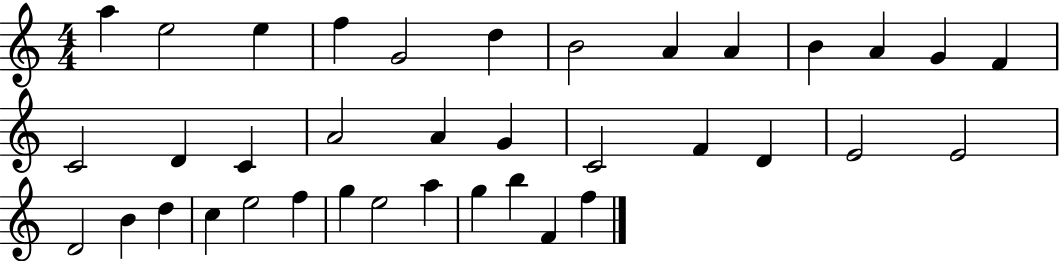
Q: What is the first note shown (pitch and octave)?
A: A5